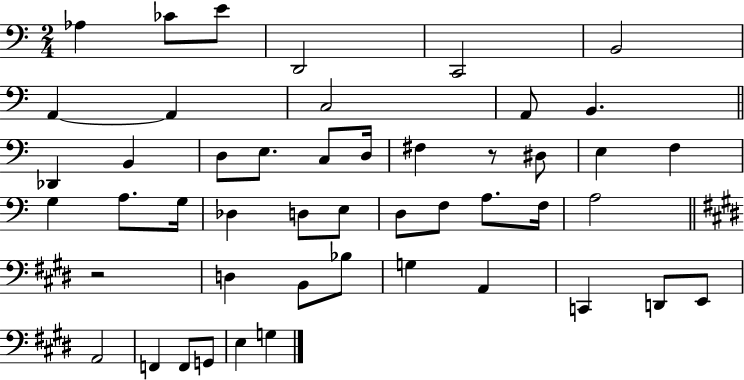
{
  \clef bass
  \numericTimeSignature
  \time 2/4
  \key c \major
  aes4 ces'8 e'8 | d,2 | c,2 | b,2 | \break a,4~ a,4 | c2 | a,8 b,4. | \bar "||" \break \key a \minor des,4 b,4 | d8 e8. c8 d16 | fis4 r8 dis8 | e4 f4 | \break g4 a8. g16 | des4 d8 e8 | d8 f8 a8. f16 | a2 | \break \bar "||" \break \key e \major r2 | d4 b,8 bes8 | g4 a,4 | c,4 d,8 e,8 | \break a,2 | f,4 f,8 g,8 | e4 g4 | \bar "|."
}